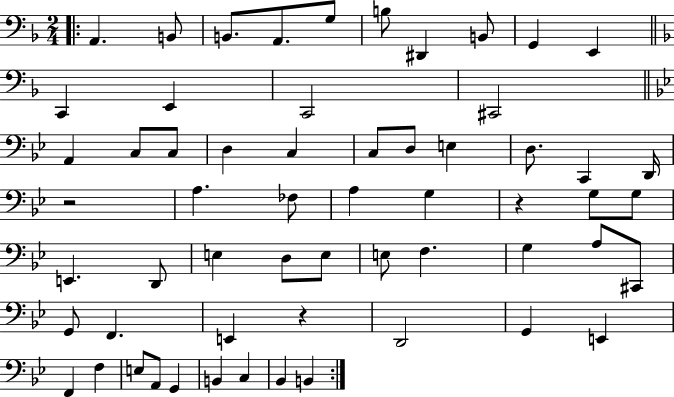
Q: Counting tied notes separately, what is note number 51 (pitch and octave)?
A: A2